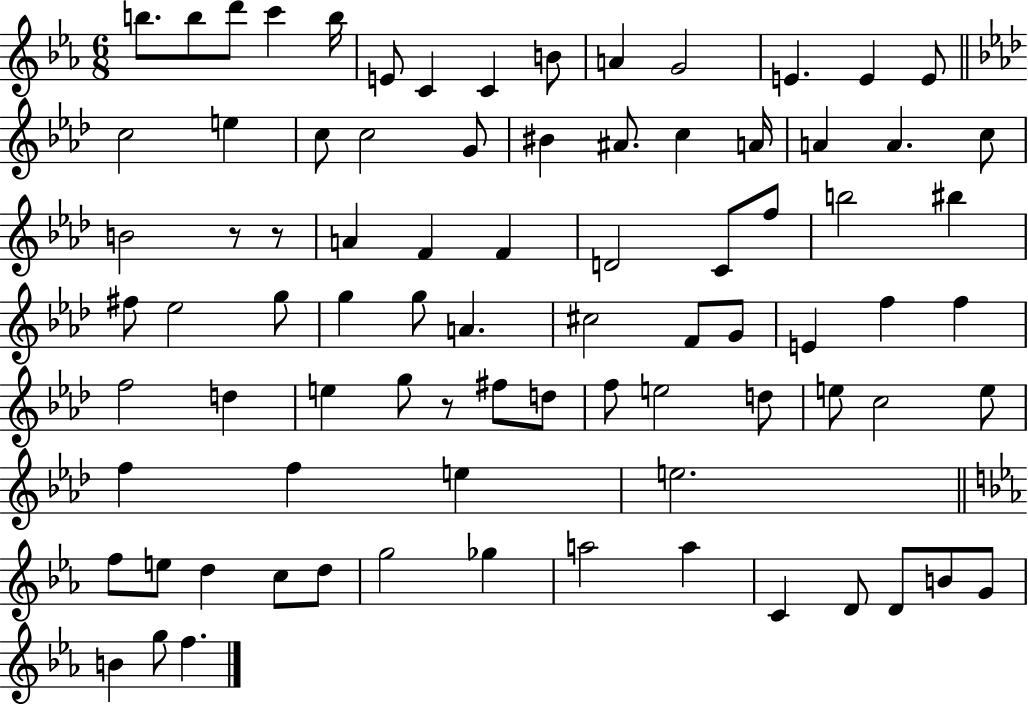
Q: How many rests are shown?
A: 3